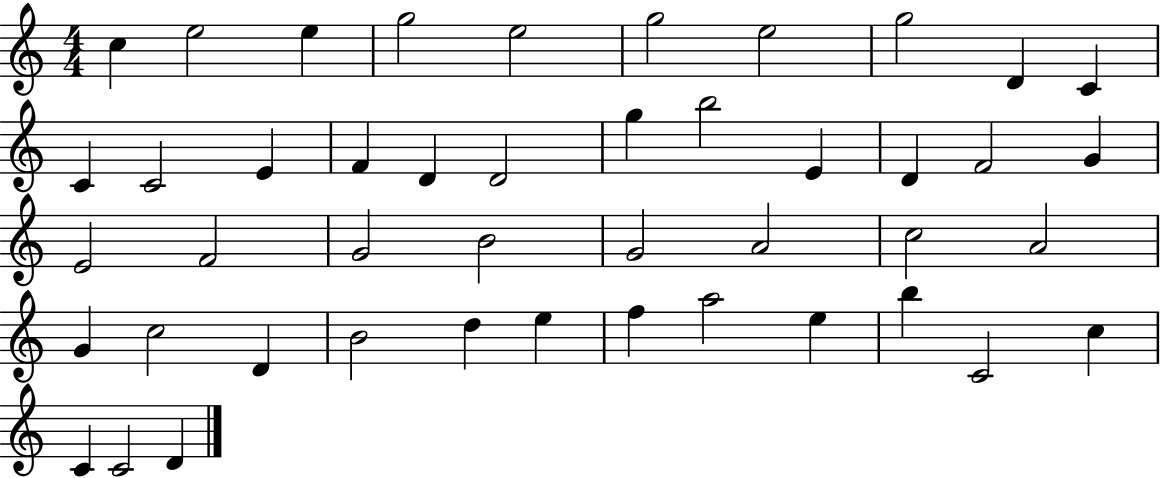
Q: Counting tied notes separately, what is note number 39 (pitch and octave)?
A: E5